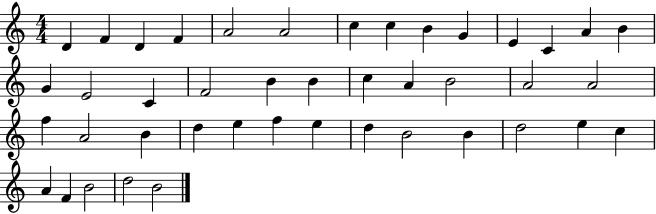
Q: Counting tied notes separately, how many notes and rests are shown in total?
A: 43